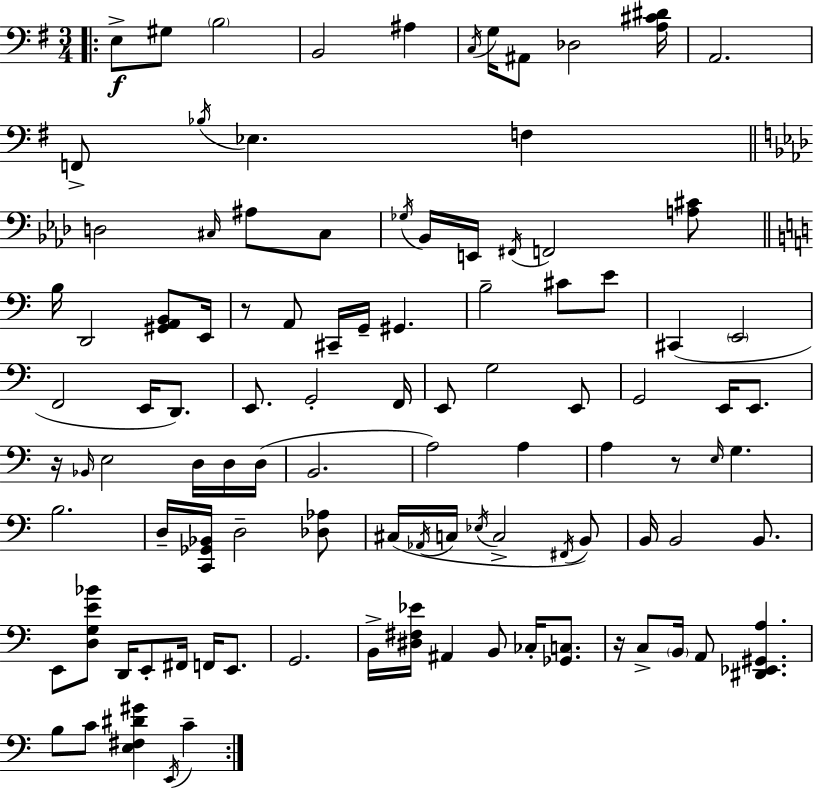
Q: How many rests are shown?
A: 4